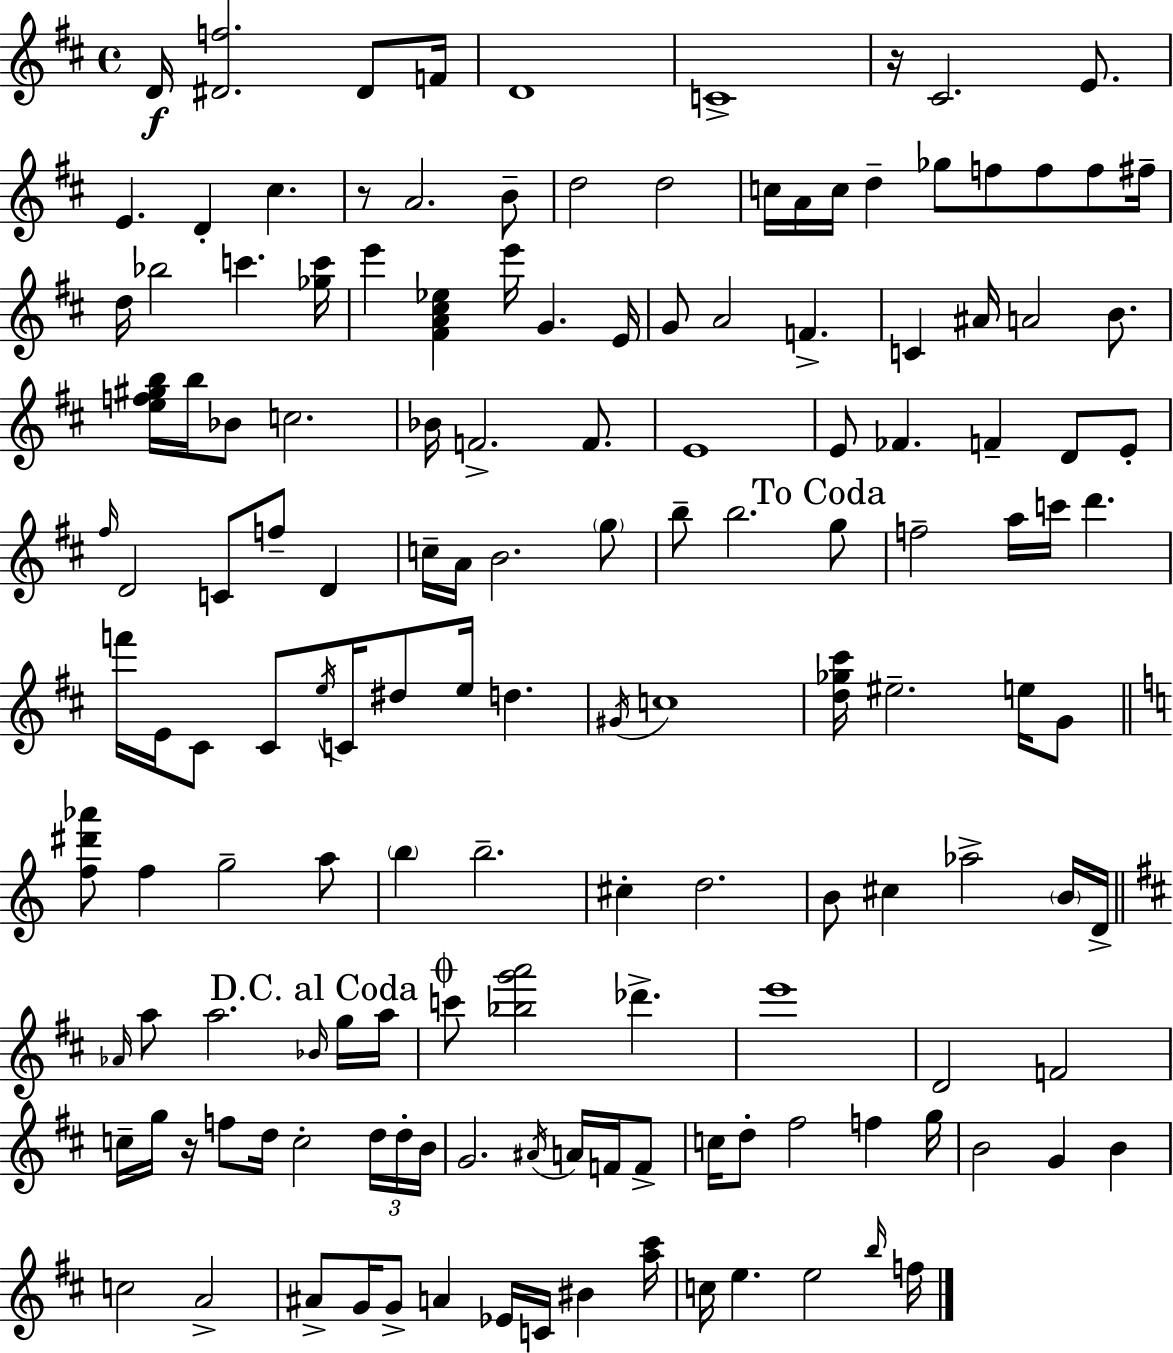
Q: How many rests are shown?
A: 3